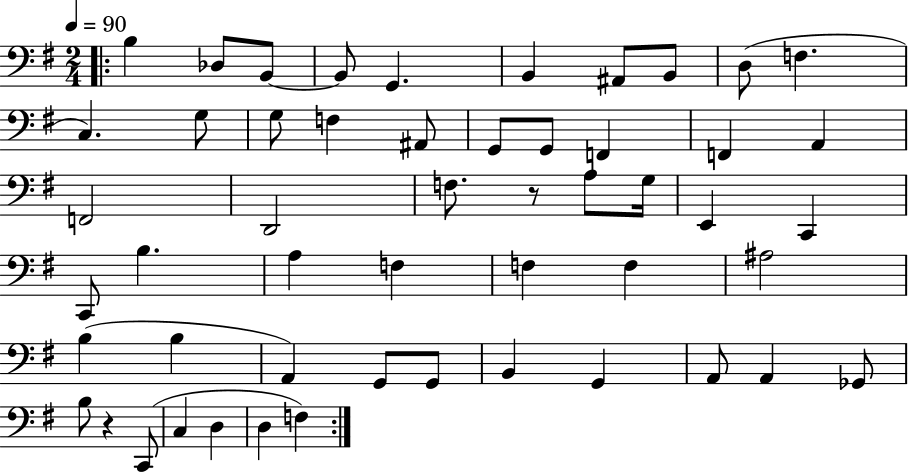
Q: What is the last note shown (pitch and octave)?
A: F3